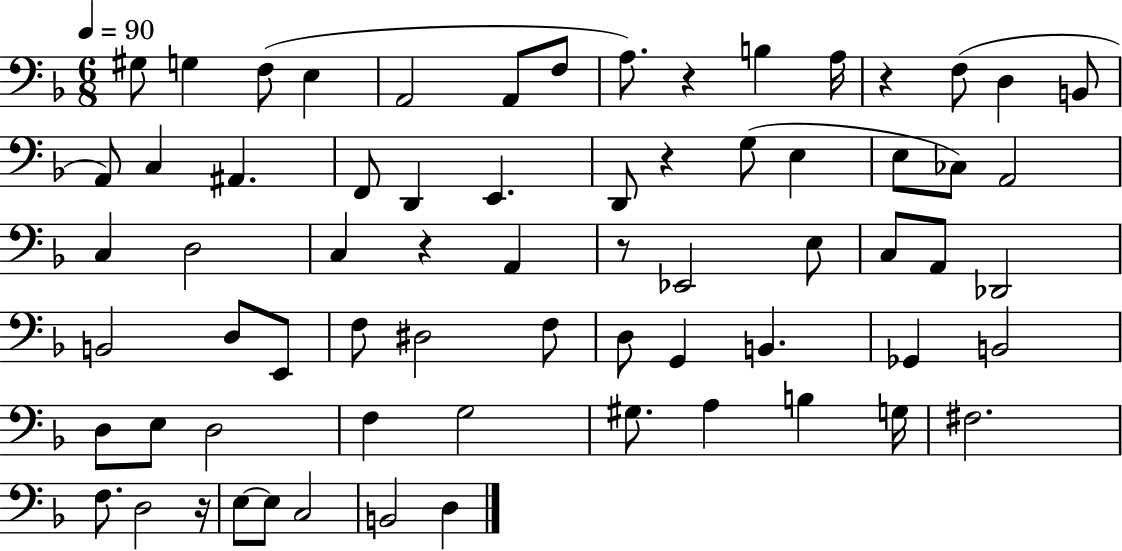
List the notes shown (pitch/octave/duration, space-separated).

G#3/e G3/q F3/e E3/q A2/h A2/e F3/e A3/e. R/q B3/q A3/s R/q F3/e D3/q B2/e A2/e C3/q A#2/q. F2/e D2/q E2/q. D2/e R/q G3/e E3/q E3/e Cb3/e A2/h C3/q D3/h C3/q R/q A2/q R/e Eb2/h E3/e C3/e A2/e Db2/h B2/h D3/e E2/e F3/e D#3/h F3/e D3/e G2/q B2/q. Gb2/q B2/h D3/e E3/e D3/h F3/q G3/h G#3/e. A3/q B3/q G3/s F#3/h. F3/e. D3/h R/s E3/e E3/e C3/h B2/h D3/q